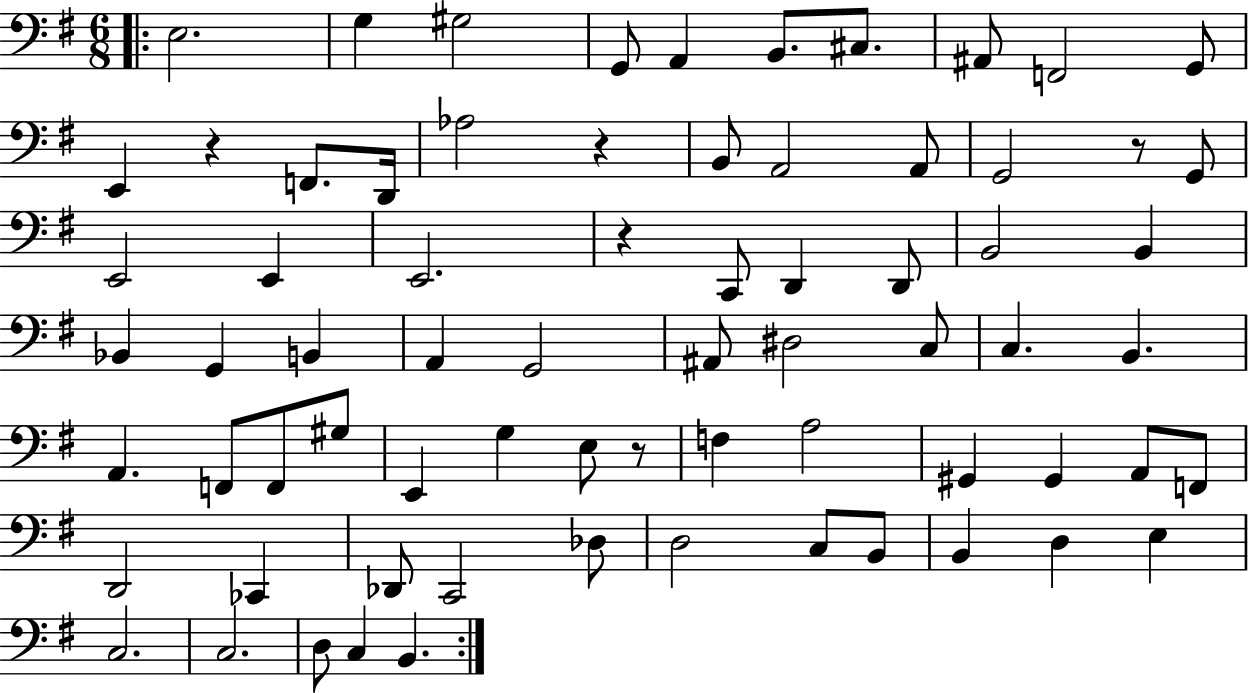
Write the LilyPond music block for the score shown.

{
  \clef bass
  \numericTimeSignature
  \time 6/8
  \key g \major
  \repeat volta 2 { \bar ".|:" e2. | g4 gis2 | g,8 a,4 b,8. cis8. | ais,8 f,2 g,8 | \break e,4 r4 f,8. d,16 | aes2 r4 | b,8 a,2 a,8 | g,2 r8 g,8 | \break e,2 e,4 | e,2. | r4 c,8 d,4 d,8 | b,2 b,4 | \break bes,4 g,4 b,4 | a,4 g,2 | ais,8 dis2 c8 | c4. b,4. | \break a,4. f,8 f,8 gis8 | e,4 g4 e8 r8 | f4 a2 | gis,4 gis,4 a,8 f,8 | \break d,2 ces,4 | des,8 c,2 des8 | d2 c8 b,8 | b,4 d4 e4 | \break c2. | c2. | d8 c4 b,4. | }
}